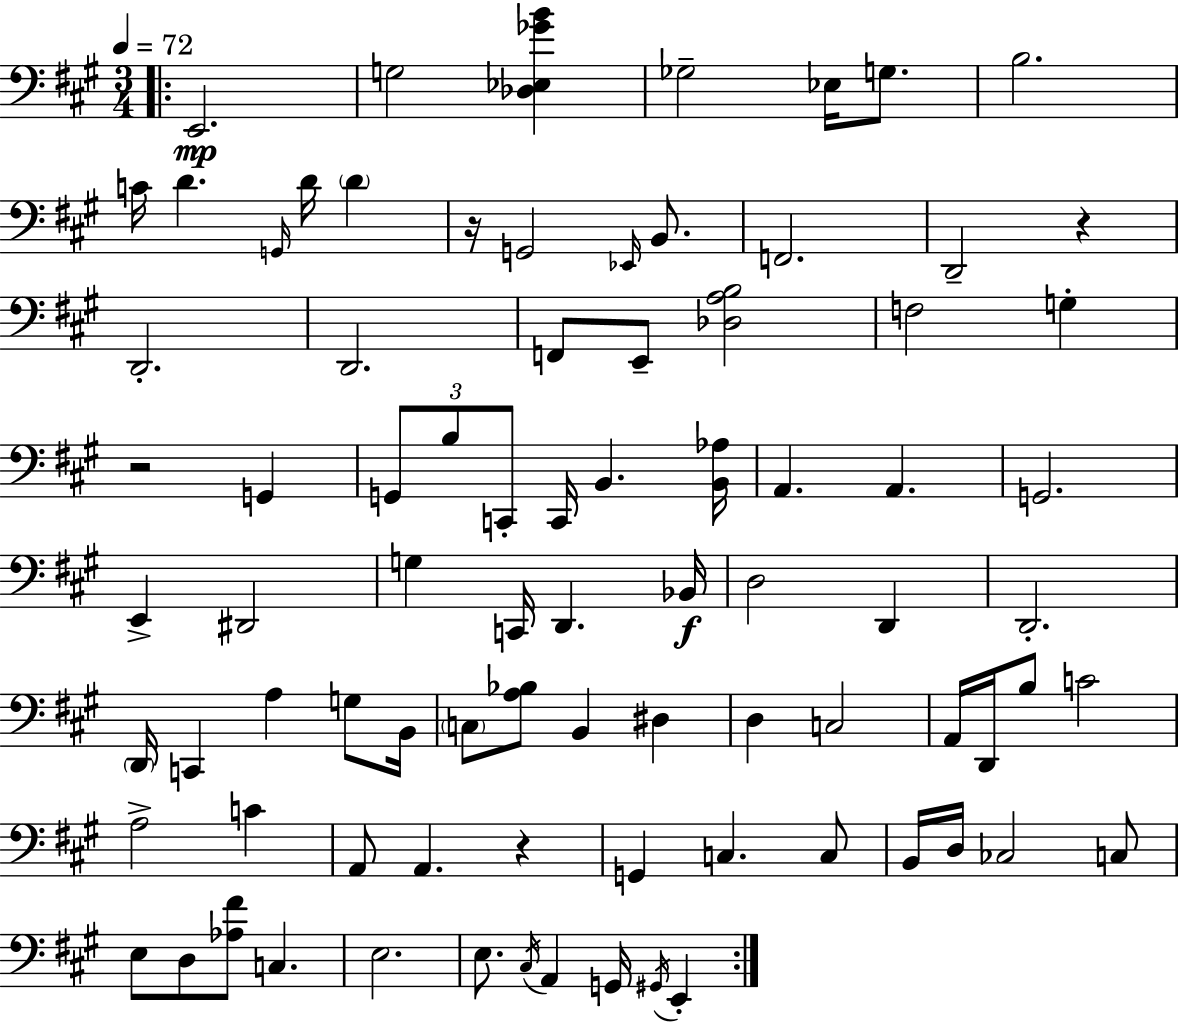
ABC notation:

X:1
T:
M:3/4
L:1/8
Q:1/4=72
K:A clef=bass
|: !mp!E,,6 | =G,4 [_D,_E,_GB]2 | !tenuto!_G,4 _E,/2 =G,3/2 | B,6 |
=C/2 D3 {=G,,/2} D/2 D2 | z/2 =G,,4 {_E,,/2} B,,3/2 | =F,,6 | !tenuto!D,,4 z2 |
.D,,6 | D,,6 | =F,, !tenuto!E,, [_D,A,B,]4 | =F,4 .=G,2 |
z4 =G,,2 | (3=G,, B, .=C,, =C,,/2 B,,3 [B,,_A,]/2 | A,,3 A,,3 | =G,,6 |
!accent!E,,2 ^D,,4 | =G,2 =C,,/2 D,,3 !f!_B,,/2 | D,4 D,,2 | .D,,6 |
D,,/2 =C,,2 A,2 =G, B,,/2 | =C, [A,_B,] =B,,2 ^D,2 | D,2 =C,4 | A,,/2 D,,/2 B, =C4 |
!accent!A,4 =C2 | A,, A,,3 z2 | =G,,2 =C,3 =C, | B,,/2 D,/2 _C,4 =C, |
E, D, [_A,F] =C,3 | E,6 | E,3/2 {/C,/2} A,,2 =G,,/2 {/^G,,/2} .E,,2 :|